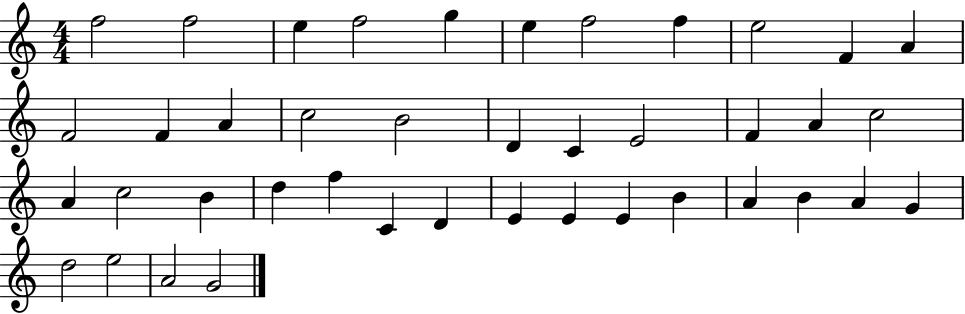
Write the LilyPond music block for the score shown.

{
  \clef treble
  \numericTimeSignature
  \time 4/4
  \key c \major
  f''2 f''2 | e''4 f''2 g''4 | e''4 f''2 f''4 | e''2 f'4 a'4 | \break f'2 f'4 a'4 | c''2 b'2 | d'4 c'4 e'2 | f'4 a'4 c''2 | \break a'4 c''2 b'4 | d''4 f''4 c'4 d'4 | e'4 e'4 e'4 b'4 | a'4 b'4 a'4 g'4 | \break d''2 e''2 | a'2 g'2 | \bar "|."
}